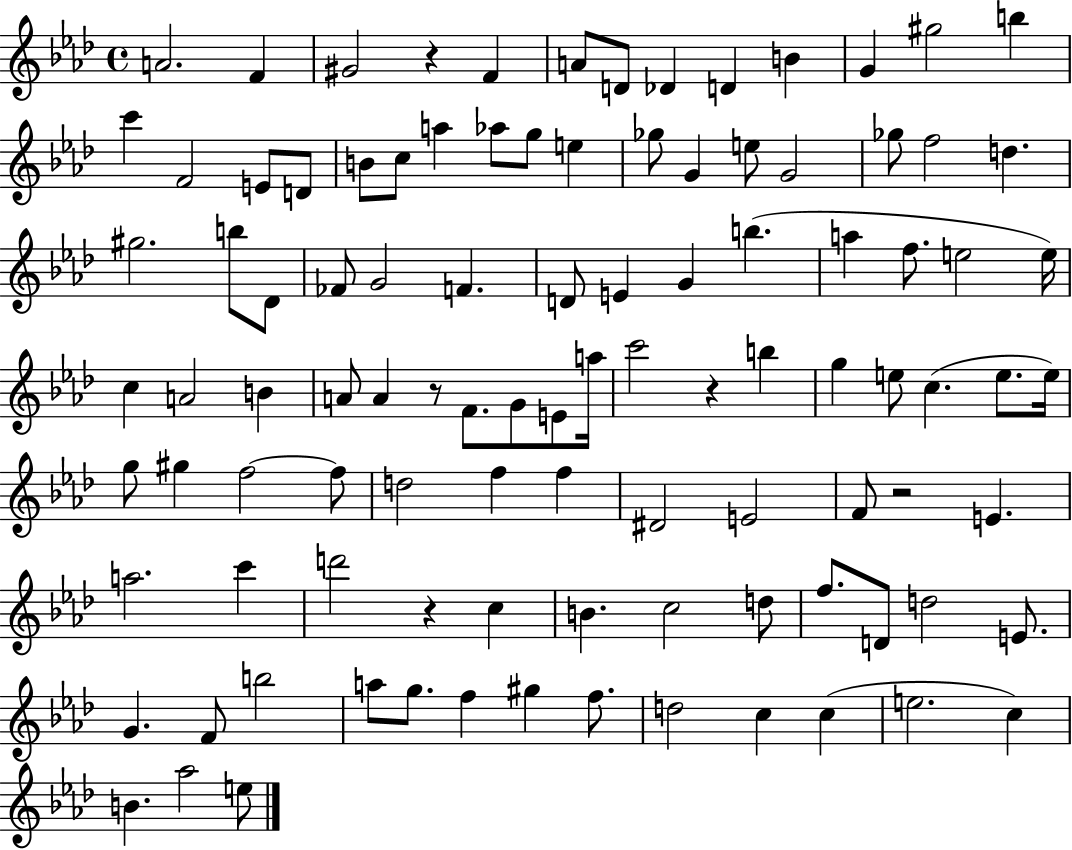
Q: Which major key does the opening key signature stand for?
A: Ab major